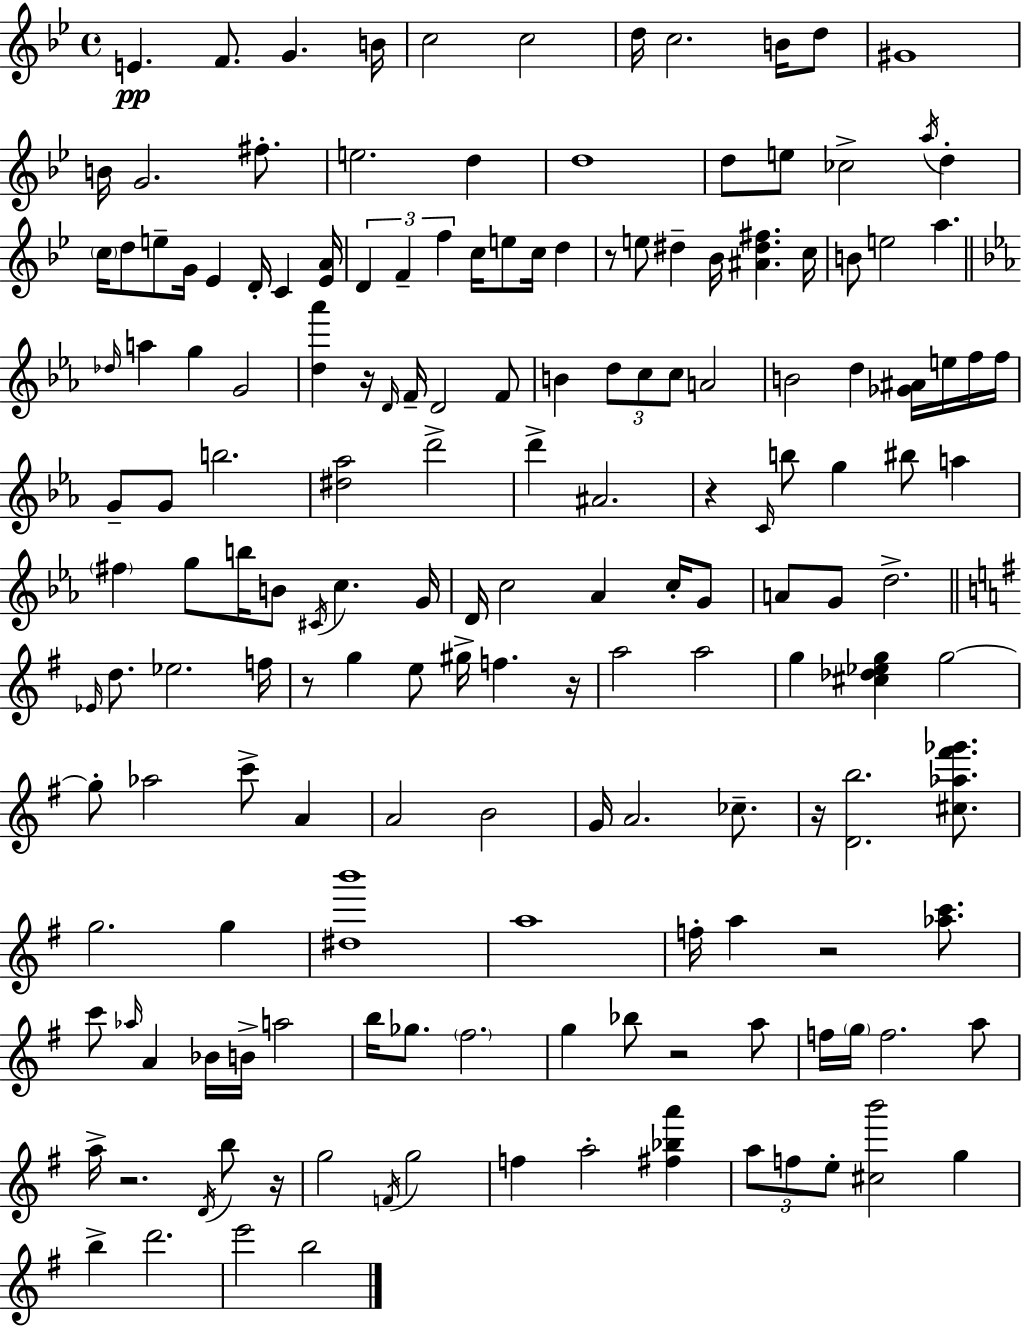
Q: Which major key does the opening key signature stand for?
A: Bb major